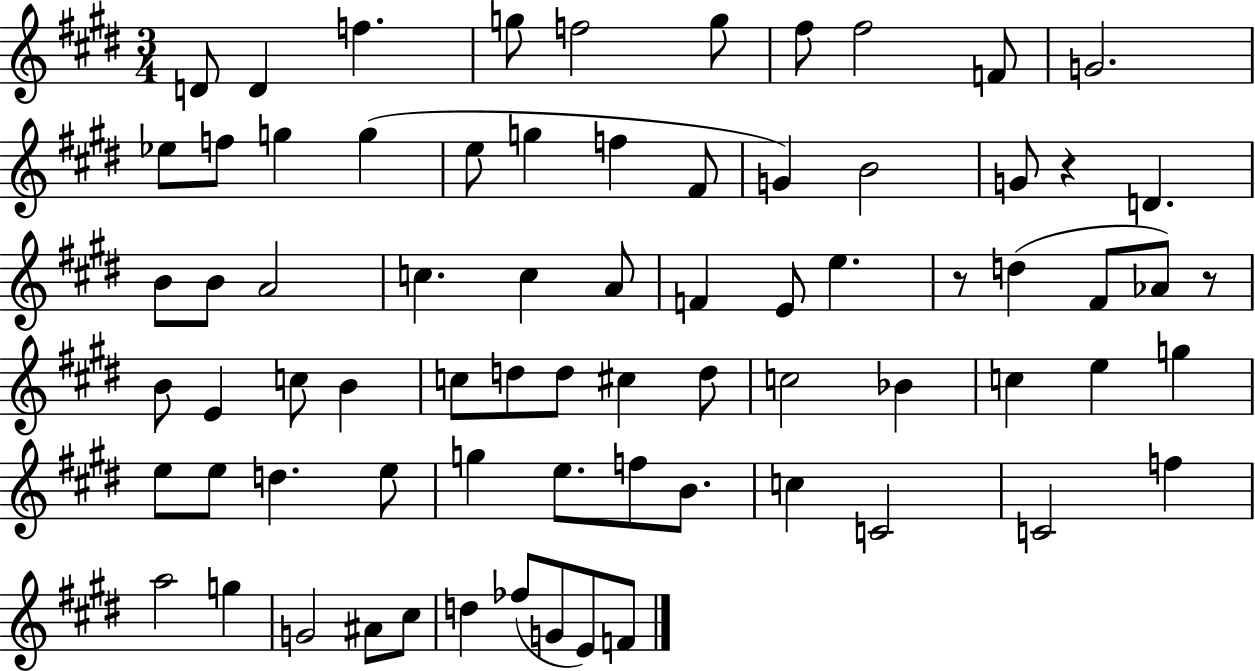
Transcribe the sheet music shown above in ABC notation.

X:1
T:
M:3/4
L:1/8
K:E
=D =D2 =f3 | =g =f4 =g | f f4 =F | =G6 |
_e =f =g2 (=g2 | e =g2 =f2 ^F | =G2) B4 | =G z2 =D3 |
B B A4 | =c3 =c2 A | =F2 E e3 | z (=d2 F _A) z |
B E2 =c B2 | =c =d =d ^c2 =d | =c4 _B2 | =c2 e2 =g2 |
e e =d3 e | =g2 e3/2 =f B3/2 | =c2 =C4 | =C4 =f2 |
a4 =g2 | =G4 ^A c | =d2 (_f =G E) =F |]